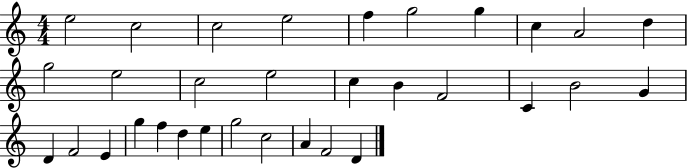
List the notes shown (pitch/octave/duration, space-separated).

E5/h C5/h C5/h E5/h F5/q G5/h G5/q C5/q A4/h D5/q G5/h E5/h C5/h E5/h C5/q B4/q F4/h C4/q B4/h G4/q D4/q F4/h E4/q G5/q F5/q D5/q E5/q G5/h C5/h A4/q F4/h D4/q